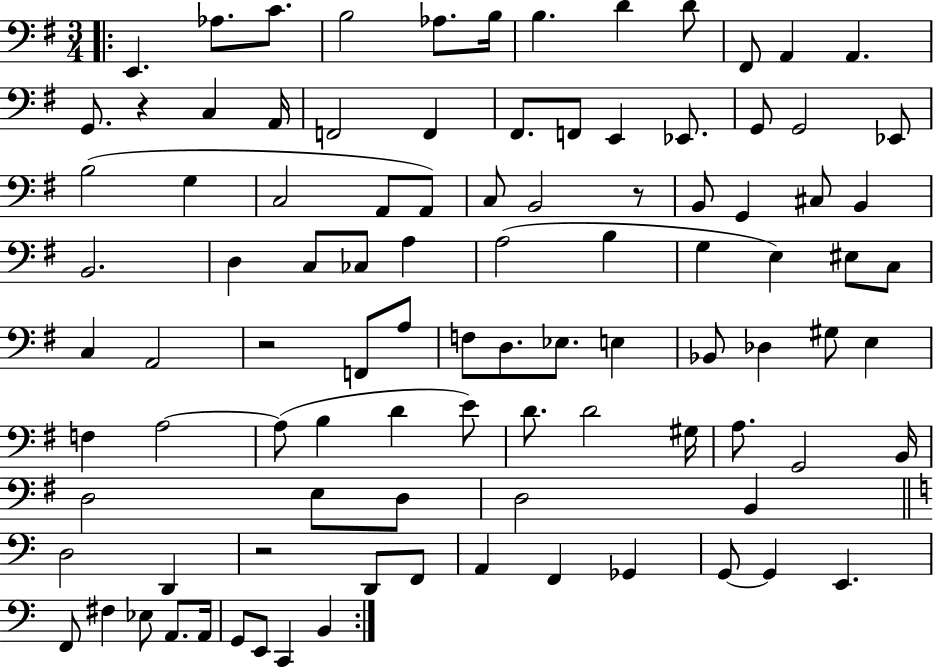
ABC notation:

X:1
T:
M:3/4
L:1/8
K:G clef=bass
|: E,,3 _A,3/2 C3/2 | B,4 _A,3/2 B,/2 | B,3 D2 D | F,, A,,2 A,,3 |
G,,3/2 z2 C,2 A,,/2 | =F,,4 =F,,2 | F,,3/2 =F,, E,,2 _E,,3/2 | G,, G,,4 _E,, |
(B,4 G,2 | C,4 A,, A,,) | C, B,,4 z | B,, G,,2 ^C, B,,2 |
B,,6 | D,2 C, _C, A,2 | (A,4 B,2 | G,2 E,2) ^E, C, |
C,2 A,,4 | z4 =F,, A, | =F, D,3/2 _E,3/2 =E,2 | _B,, _D,2 ^G, E,2 |
=F,2 A,4- | (A, B,2 D2 E) | D3/2 D4 ^G,/2 | A,3/2 G,,4 B,,/2 |
D,4 E, D, | D,4 B,,2 ||
K:C clef=bass
D,4 D,,2 | z4 D,, F,, | A,,2 F,,2 _G,,2 | G,,- G,,2 E,,3 |
F,, ^F,2 _E, A,,3/2 A,,/2 | G,, E,, C,,2 B,,2 :|